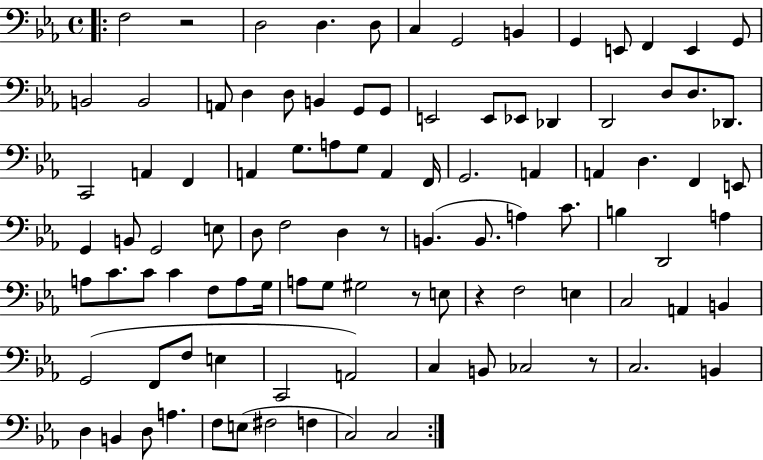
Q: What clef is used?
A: bass